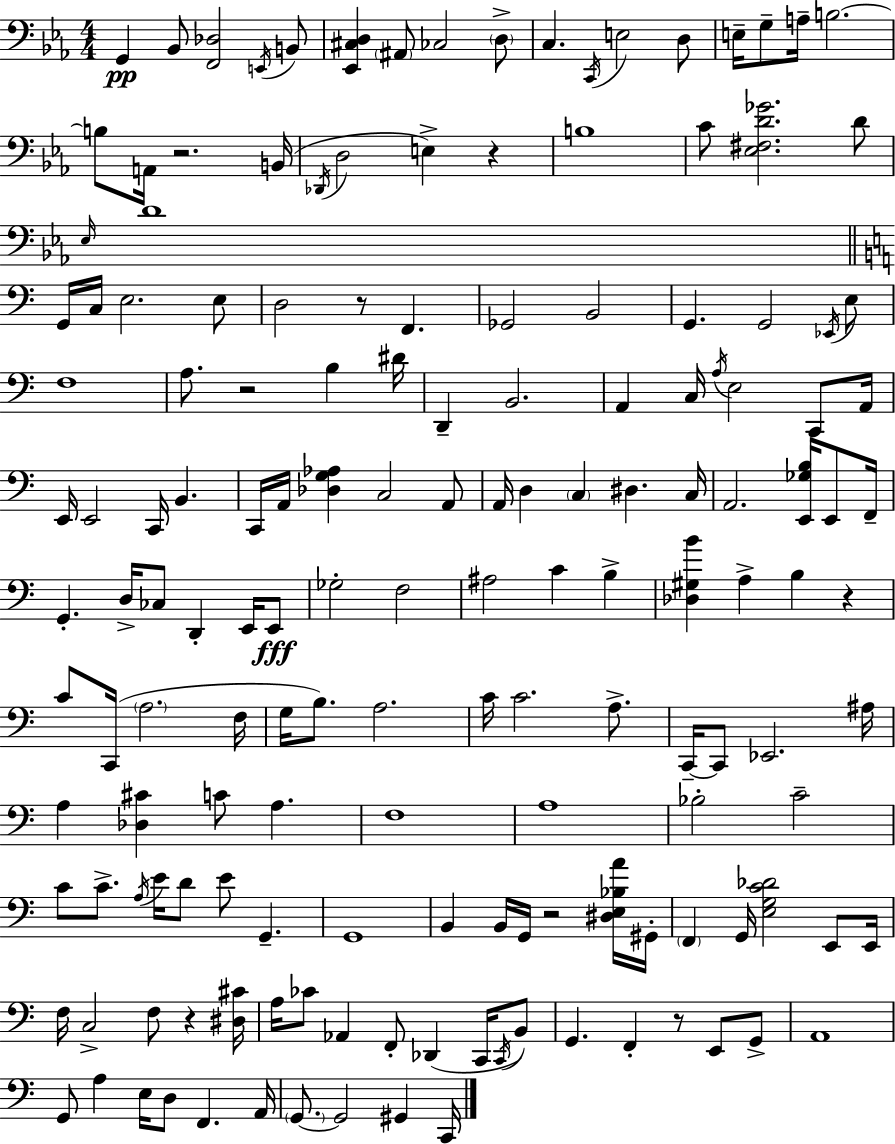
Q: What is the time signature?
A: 4/4